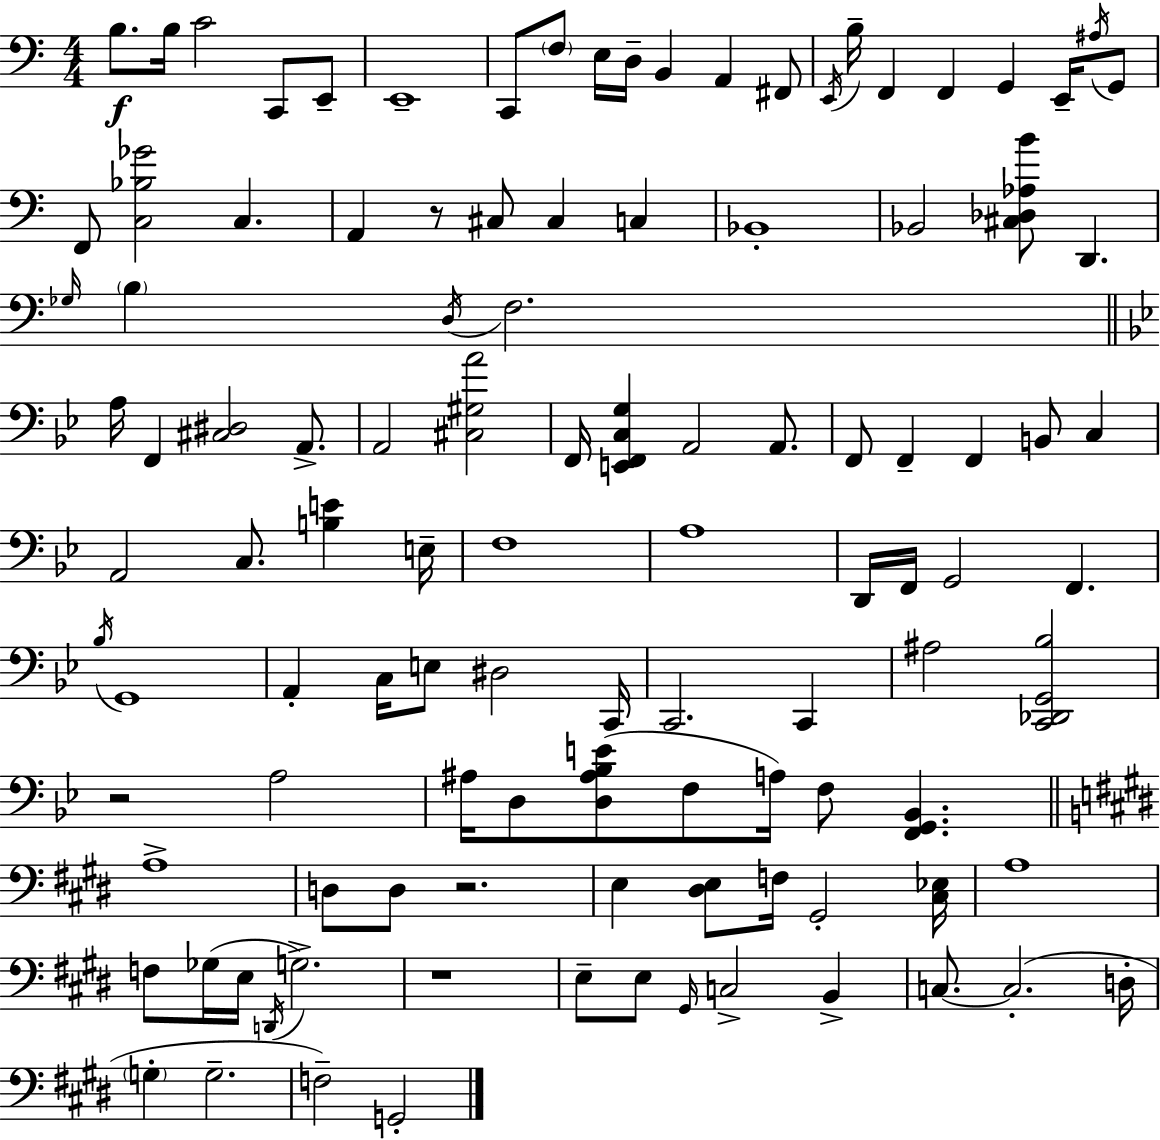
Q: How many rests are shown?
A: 4